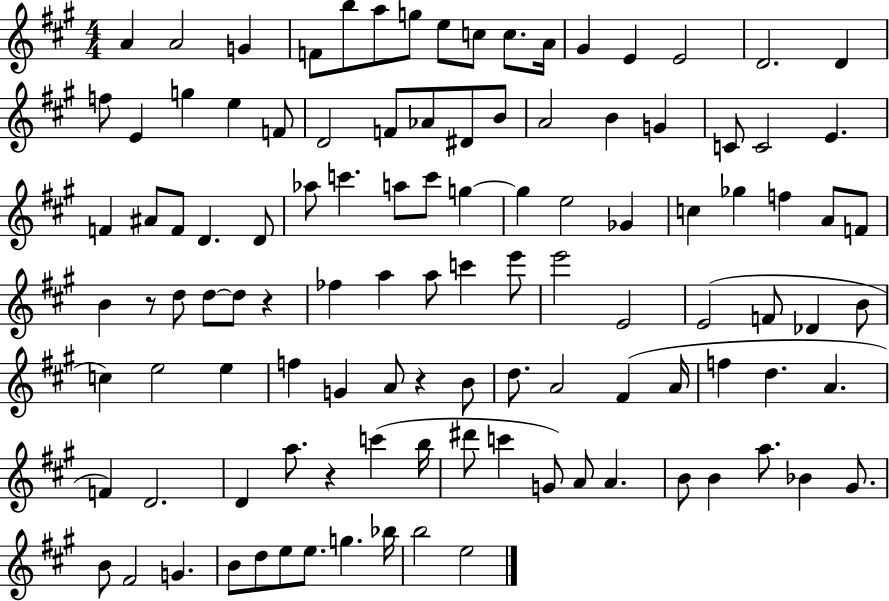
{
  \clef treble
  \numericTimeSignature
  \time 4/4
  \key a \major
  a'4 a'2 g'4 | f'8 b''8 a''8 g''8 e''8 c''8 c''8. a'16 | gis'4 e'4 e'2 | d'2. d'4 | \break f''8 e'4 g''4 e''4 f'8 | d'2 f'8 aes'8 dis'8 b'8 | a'2 b'4 g'4 | c'8 c'2 e'4. | \break f'4 ais'8 f'8 d'4. d'8 | aes''8 c'''4. a''8 c'''8 g''4~ | g''4 e''2 ges'4 | c''4 ges''4 f''4 a'8 f'8 | \break b'4 r8 d''8 d''8~ d''8 r4 | fes''4 a''4 a''8 c'''4 e'''8 | e'''2 e'2 | e'2( f'8 des'4 b'8 | \break c''4) e''2 e''4 | f''4 g'4 a'8 r4 b'8 | d''8. a'2 fis'4( a'16 | f''4 d''4. a'4. | \break f'4) d'2. | d'4 a''8. r4 c'''4( b''16 | dis'''8 c'''4 g'8) a'8 a'4. | b'8 b'4 a''8. bes'4 gis'8. | \break b'8 fis'2 g'4. | b'8 d''8 e''8 e''8. g''4. bes''16 | b''2 e''2 | \bar "|."
}